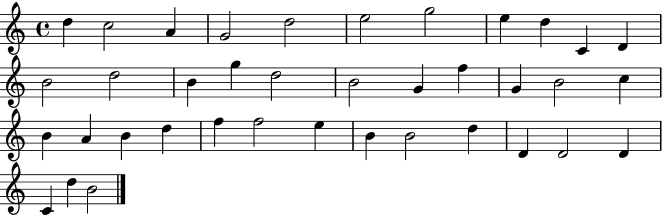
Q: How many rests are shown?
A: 0